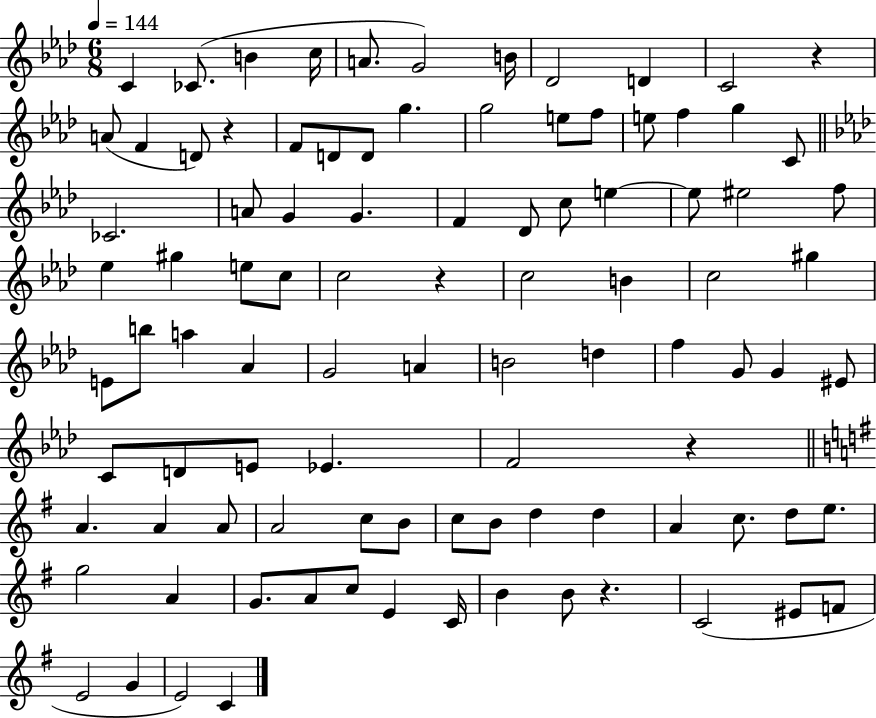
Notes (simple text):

C4/q Cb4/e. B4/q C5/s A4/e. G4/h B4/s Db4/h D4/q C4/h R/q A4/e F4/q D4/e R/q F4/e D4/e D4/e G5/q. G5/h E5/e F5/e E5/e F5/q G5/q C4/e Cb4/h. A4/e G4/q G4/q. F4/q Db4/e C5/e E5/q E5/e E#5/h F5/e Eb5/q G#5/q E5/e C5/e C5/h R/q C5/h B4/q C5/h G#5/q E4/e B5/e A5/q Ab4/q G4/h A4/q B4/h D5/q F5/q G4/e G4/q E#4/e C4/e D4/e E4/e Eb4/q. F4/h R/q A4/q. A4/q A4/e A4/h C5/e B4/e C5/e B4/e D5/q D5/q A4/q C5/e. D5/e E5/e. G5/h A4/q G4/e. A4/e C5/e E4/q C4/s B4/q B4/e R/q. C4/h E#4/e F4/e E4/h G4/q E4/h C4/q